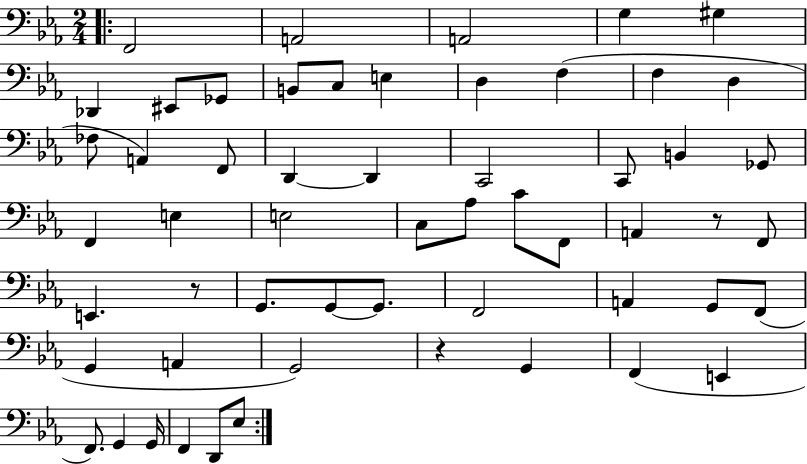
{
  \clef bass
  \numericTimeSignature
  \time 2/4
  \key ees \major
  \repeat volta 2 { \bar ".|:" f,2 | a,2 | a,2 | g4 gis4 | \break des,4 eis,8 ges,8 | b,8 c8 e4 | d4 f4( | f4 d4 | \break fes8 a,4) f,8 | d,4~ d,4 | c,2 | c,8 b,4 ges,8 | \break f,4 e4 | e2 | c8 aes8 c'8 f,8 | a,4 r8 f,8 | \break e,4. r8 | g,8. g,8~ g,8. | f,2 | a,4 g,8 f,8( | \break g,4 a,4 | g,2) | r4 g,4 | f,4( e,4 | \break f,8.) g,4 g,16 | f,4 d,8 ees8 | }
}